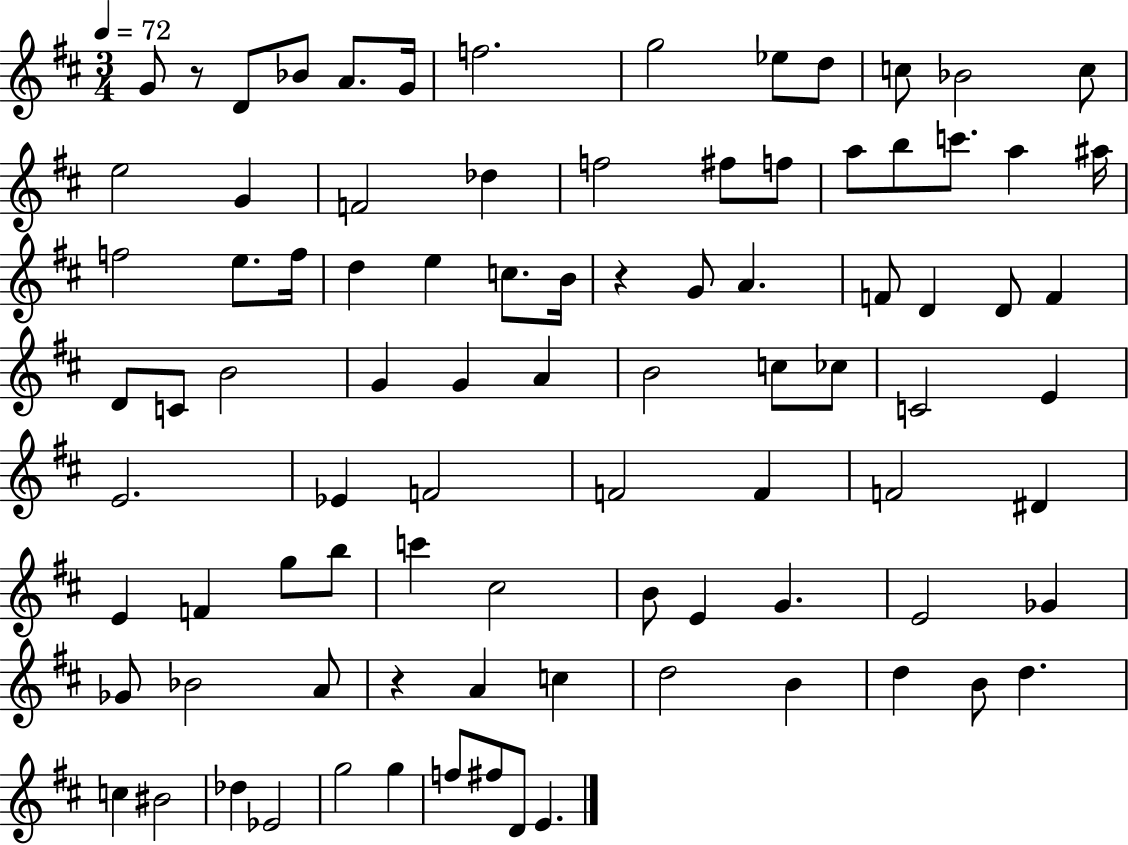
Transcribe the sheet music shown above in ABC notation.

X:1
T:
M:3/4
L:1/8
Q:1/4=72
K:D
G z D _B A3/2 G/2 | =f6 | g4 _e d | =c _B4 =c |
e4 G2 | =F4 _d2 | =f4 ^f =f | a b =c'3/2 a2 ^a/2 |
=f4 e3/2 =f/2 | d2 e2 =c3/2 B/2 | z2 G A3 | =F D2 D =F2 |
D =C B4 | G2 G2 A2 | B4 =c _c | =C4 E2 |
E6 | _E2 =F4 | =F4 =F2 | =F4 ^D2 |
E2 =F2 g b | =c'2 ^c4 | B E2 G3 | E4 _G2 |
_G _B4 A | z2 A2 =c2 | d4 B2 | d2 B d3 |
=c2 ^B4 | _d2 _E4 | g4 g2 | =f ^f D E3 |]